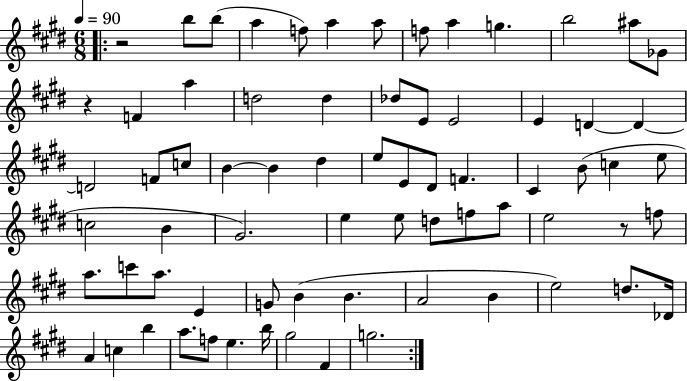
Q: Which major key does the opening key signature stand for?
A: E major